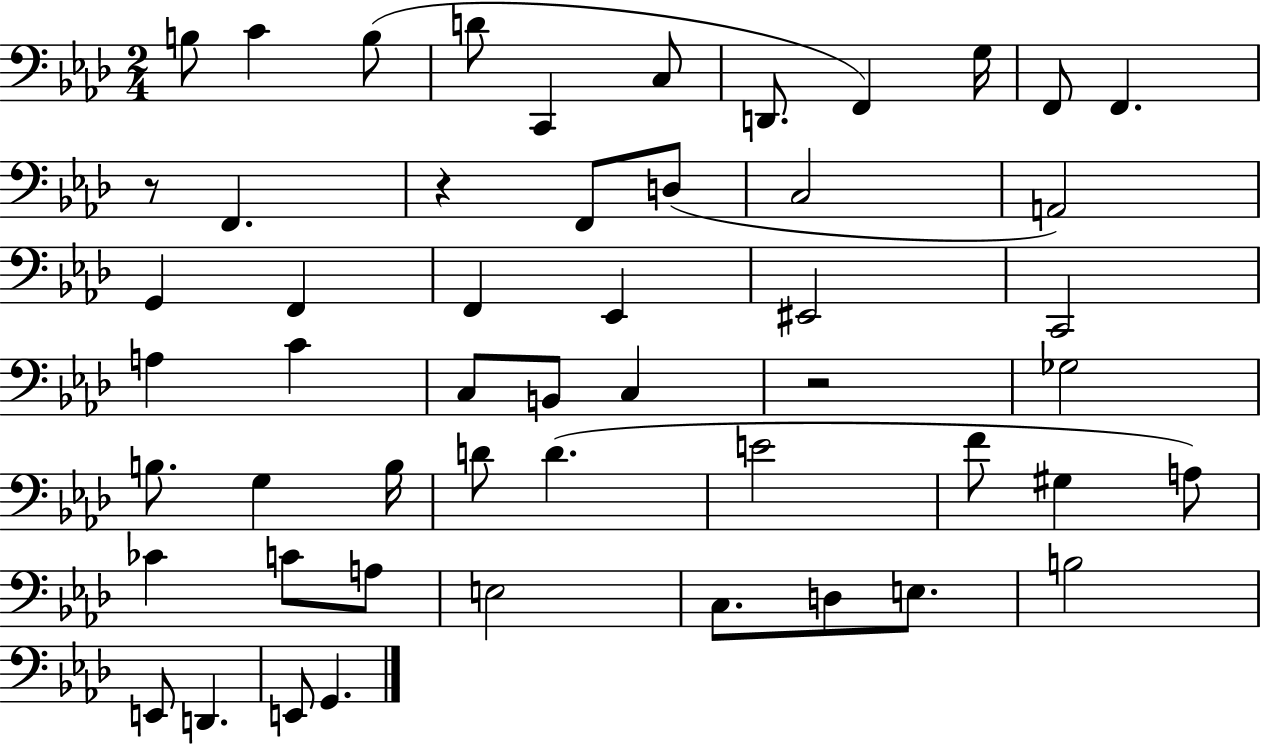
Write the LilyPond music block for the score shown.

{
  \clef bass
  \numericTimeSignature
  \time 2/4
  \key aes \major
  b8 c'4 b8( | d'8 c,4 c8 | d,8. f,4) g16 | f,8 f,4. | \break r8 f,4. | r4 f,8 d8( | c2 | a,2) | \break g,4 f,4 | f,4 ees,4 | eis,2 | c,2 | \break a4 c'4 | c8 b,8 c4 | r2 | ges2 | \break b8. g4 b16 | d'8 d'4.( | e'2 | f'8 gis4 a8) | \break ces'4 c'8 a8 | e2 | c8. d8 e8. | b2 | \break e,8 d,4. | e,8 g,4. | \bar "|."
}